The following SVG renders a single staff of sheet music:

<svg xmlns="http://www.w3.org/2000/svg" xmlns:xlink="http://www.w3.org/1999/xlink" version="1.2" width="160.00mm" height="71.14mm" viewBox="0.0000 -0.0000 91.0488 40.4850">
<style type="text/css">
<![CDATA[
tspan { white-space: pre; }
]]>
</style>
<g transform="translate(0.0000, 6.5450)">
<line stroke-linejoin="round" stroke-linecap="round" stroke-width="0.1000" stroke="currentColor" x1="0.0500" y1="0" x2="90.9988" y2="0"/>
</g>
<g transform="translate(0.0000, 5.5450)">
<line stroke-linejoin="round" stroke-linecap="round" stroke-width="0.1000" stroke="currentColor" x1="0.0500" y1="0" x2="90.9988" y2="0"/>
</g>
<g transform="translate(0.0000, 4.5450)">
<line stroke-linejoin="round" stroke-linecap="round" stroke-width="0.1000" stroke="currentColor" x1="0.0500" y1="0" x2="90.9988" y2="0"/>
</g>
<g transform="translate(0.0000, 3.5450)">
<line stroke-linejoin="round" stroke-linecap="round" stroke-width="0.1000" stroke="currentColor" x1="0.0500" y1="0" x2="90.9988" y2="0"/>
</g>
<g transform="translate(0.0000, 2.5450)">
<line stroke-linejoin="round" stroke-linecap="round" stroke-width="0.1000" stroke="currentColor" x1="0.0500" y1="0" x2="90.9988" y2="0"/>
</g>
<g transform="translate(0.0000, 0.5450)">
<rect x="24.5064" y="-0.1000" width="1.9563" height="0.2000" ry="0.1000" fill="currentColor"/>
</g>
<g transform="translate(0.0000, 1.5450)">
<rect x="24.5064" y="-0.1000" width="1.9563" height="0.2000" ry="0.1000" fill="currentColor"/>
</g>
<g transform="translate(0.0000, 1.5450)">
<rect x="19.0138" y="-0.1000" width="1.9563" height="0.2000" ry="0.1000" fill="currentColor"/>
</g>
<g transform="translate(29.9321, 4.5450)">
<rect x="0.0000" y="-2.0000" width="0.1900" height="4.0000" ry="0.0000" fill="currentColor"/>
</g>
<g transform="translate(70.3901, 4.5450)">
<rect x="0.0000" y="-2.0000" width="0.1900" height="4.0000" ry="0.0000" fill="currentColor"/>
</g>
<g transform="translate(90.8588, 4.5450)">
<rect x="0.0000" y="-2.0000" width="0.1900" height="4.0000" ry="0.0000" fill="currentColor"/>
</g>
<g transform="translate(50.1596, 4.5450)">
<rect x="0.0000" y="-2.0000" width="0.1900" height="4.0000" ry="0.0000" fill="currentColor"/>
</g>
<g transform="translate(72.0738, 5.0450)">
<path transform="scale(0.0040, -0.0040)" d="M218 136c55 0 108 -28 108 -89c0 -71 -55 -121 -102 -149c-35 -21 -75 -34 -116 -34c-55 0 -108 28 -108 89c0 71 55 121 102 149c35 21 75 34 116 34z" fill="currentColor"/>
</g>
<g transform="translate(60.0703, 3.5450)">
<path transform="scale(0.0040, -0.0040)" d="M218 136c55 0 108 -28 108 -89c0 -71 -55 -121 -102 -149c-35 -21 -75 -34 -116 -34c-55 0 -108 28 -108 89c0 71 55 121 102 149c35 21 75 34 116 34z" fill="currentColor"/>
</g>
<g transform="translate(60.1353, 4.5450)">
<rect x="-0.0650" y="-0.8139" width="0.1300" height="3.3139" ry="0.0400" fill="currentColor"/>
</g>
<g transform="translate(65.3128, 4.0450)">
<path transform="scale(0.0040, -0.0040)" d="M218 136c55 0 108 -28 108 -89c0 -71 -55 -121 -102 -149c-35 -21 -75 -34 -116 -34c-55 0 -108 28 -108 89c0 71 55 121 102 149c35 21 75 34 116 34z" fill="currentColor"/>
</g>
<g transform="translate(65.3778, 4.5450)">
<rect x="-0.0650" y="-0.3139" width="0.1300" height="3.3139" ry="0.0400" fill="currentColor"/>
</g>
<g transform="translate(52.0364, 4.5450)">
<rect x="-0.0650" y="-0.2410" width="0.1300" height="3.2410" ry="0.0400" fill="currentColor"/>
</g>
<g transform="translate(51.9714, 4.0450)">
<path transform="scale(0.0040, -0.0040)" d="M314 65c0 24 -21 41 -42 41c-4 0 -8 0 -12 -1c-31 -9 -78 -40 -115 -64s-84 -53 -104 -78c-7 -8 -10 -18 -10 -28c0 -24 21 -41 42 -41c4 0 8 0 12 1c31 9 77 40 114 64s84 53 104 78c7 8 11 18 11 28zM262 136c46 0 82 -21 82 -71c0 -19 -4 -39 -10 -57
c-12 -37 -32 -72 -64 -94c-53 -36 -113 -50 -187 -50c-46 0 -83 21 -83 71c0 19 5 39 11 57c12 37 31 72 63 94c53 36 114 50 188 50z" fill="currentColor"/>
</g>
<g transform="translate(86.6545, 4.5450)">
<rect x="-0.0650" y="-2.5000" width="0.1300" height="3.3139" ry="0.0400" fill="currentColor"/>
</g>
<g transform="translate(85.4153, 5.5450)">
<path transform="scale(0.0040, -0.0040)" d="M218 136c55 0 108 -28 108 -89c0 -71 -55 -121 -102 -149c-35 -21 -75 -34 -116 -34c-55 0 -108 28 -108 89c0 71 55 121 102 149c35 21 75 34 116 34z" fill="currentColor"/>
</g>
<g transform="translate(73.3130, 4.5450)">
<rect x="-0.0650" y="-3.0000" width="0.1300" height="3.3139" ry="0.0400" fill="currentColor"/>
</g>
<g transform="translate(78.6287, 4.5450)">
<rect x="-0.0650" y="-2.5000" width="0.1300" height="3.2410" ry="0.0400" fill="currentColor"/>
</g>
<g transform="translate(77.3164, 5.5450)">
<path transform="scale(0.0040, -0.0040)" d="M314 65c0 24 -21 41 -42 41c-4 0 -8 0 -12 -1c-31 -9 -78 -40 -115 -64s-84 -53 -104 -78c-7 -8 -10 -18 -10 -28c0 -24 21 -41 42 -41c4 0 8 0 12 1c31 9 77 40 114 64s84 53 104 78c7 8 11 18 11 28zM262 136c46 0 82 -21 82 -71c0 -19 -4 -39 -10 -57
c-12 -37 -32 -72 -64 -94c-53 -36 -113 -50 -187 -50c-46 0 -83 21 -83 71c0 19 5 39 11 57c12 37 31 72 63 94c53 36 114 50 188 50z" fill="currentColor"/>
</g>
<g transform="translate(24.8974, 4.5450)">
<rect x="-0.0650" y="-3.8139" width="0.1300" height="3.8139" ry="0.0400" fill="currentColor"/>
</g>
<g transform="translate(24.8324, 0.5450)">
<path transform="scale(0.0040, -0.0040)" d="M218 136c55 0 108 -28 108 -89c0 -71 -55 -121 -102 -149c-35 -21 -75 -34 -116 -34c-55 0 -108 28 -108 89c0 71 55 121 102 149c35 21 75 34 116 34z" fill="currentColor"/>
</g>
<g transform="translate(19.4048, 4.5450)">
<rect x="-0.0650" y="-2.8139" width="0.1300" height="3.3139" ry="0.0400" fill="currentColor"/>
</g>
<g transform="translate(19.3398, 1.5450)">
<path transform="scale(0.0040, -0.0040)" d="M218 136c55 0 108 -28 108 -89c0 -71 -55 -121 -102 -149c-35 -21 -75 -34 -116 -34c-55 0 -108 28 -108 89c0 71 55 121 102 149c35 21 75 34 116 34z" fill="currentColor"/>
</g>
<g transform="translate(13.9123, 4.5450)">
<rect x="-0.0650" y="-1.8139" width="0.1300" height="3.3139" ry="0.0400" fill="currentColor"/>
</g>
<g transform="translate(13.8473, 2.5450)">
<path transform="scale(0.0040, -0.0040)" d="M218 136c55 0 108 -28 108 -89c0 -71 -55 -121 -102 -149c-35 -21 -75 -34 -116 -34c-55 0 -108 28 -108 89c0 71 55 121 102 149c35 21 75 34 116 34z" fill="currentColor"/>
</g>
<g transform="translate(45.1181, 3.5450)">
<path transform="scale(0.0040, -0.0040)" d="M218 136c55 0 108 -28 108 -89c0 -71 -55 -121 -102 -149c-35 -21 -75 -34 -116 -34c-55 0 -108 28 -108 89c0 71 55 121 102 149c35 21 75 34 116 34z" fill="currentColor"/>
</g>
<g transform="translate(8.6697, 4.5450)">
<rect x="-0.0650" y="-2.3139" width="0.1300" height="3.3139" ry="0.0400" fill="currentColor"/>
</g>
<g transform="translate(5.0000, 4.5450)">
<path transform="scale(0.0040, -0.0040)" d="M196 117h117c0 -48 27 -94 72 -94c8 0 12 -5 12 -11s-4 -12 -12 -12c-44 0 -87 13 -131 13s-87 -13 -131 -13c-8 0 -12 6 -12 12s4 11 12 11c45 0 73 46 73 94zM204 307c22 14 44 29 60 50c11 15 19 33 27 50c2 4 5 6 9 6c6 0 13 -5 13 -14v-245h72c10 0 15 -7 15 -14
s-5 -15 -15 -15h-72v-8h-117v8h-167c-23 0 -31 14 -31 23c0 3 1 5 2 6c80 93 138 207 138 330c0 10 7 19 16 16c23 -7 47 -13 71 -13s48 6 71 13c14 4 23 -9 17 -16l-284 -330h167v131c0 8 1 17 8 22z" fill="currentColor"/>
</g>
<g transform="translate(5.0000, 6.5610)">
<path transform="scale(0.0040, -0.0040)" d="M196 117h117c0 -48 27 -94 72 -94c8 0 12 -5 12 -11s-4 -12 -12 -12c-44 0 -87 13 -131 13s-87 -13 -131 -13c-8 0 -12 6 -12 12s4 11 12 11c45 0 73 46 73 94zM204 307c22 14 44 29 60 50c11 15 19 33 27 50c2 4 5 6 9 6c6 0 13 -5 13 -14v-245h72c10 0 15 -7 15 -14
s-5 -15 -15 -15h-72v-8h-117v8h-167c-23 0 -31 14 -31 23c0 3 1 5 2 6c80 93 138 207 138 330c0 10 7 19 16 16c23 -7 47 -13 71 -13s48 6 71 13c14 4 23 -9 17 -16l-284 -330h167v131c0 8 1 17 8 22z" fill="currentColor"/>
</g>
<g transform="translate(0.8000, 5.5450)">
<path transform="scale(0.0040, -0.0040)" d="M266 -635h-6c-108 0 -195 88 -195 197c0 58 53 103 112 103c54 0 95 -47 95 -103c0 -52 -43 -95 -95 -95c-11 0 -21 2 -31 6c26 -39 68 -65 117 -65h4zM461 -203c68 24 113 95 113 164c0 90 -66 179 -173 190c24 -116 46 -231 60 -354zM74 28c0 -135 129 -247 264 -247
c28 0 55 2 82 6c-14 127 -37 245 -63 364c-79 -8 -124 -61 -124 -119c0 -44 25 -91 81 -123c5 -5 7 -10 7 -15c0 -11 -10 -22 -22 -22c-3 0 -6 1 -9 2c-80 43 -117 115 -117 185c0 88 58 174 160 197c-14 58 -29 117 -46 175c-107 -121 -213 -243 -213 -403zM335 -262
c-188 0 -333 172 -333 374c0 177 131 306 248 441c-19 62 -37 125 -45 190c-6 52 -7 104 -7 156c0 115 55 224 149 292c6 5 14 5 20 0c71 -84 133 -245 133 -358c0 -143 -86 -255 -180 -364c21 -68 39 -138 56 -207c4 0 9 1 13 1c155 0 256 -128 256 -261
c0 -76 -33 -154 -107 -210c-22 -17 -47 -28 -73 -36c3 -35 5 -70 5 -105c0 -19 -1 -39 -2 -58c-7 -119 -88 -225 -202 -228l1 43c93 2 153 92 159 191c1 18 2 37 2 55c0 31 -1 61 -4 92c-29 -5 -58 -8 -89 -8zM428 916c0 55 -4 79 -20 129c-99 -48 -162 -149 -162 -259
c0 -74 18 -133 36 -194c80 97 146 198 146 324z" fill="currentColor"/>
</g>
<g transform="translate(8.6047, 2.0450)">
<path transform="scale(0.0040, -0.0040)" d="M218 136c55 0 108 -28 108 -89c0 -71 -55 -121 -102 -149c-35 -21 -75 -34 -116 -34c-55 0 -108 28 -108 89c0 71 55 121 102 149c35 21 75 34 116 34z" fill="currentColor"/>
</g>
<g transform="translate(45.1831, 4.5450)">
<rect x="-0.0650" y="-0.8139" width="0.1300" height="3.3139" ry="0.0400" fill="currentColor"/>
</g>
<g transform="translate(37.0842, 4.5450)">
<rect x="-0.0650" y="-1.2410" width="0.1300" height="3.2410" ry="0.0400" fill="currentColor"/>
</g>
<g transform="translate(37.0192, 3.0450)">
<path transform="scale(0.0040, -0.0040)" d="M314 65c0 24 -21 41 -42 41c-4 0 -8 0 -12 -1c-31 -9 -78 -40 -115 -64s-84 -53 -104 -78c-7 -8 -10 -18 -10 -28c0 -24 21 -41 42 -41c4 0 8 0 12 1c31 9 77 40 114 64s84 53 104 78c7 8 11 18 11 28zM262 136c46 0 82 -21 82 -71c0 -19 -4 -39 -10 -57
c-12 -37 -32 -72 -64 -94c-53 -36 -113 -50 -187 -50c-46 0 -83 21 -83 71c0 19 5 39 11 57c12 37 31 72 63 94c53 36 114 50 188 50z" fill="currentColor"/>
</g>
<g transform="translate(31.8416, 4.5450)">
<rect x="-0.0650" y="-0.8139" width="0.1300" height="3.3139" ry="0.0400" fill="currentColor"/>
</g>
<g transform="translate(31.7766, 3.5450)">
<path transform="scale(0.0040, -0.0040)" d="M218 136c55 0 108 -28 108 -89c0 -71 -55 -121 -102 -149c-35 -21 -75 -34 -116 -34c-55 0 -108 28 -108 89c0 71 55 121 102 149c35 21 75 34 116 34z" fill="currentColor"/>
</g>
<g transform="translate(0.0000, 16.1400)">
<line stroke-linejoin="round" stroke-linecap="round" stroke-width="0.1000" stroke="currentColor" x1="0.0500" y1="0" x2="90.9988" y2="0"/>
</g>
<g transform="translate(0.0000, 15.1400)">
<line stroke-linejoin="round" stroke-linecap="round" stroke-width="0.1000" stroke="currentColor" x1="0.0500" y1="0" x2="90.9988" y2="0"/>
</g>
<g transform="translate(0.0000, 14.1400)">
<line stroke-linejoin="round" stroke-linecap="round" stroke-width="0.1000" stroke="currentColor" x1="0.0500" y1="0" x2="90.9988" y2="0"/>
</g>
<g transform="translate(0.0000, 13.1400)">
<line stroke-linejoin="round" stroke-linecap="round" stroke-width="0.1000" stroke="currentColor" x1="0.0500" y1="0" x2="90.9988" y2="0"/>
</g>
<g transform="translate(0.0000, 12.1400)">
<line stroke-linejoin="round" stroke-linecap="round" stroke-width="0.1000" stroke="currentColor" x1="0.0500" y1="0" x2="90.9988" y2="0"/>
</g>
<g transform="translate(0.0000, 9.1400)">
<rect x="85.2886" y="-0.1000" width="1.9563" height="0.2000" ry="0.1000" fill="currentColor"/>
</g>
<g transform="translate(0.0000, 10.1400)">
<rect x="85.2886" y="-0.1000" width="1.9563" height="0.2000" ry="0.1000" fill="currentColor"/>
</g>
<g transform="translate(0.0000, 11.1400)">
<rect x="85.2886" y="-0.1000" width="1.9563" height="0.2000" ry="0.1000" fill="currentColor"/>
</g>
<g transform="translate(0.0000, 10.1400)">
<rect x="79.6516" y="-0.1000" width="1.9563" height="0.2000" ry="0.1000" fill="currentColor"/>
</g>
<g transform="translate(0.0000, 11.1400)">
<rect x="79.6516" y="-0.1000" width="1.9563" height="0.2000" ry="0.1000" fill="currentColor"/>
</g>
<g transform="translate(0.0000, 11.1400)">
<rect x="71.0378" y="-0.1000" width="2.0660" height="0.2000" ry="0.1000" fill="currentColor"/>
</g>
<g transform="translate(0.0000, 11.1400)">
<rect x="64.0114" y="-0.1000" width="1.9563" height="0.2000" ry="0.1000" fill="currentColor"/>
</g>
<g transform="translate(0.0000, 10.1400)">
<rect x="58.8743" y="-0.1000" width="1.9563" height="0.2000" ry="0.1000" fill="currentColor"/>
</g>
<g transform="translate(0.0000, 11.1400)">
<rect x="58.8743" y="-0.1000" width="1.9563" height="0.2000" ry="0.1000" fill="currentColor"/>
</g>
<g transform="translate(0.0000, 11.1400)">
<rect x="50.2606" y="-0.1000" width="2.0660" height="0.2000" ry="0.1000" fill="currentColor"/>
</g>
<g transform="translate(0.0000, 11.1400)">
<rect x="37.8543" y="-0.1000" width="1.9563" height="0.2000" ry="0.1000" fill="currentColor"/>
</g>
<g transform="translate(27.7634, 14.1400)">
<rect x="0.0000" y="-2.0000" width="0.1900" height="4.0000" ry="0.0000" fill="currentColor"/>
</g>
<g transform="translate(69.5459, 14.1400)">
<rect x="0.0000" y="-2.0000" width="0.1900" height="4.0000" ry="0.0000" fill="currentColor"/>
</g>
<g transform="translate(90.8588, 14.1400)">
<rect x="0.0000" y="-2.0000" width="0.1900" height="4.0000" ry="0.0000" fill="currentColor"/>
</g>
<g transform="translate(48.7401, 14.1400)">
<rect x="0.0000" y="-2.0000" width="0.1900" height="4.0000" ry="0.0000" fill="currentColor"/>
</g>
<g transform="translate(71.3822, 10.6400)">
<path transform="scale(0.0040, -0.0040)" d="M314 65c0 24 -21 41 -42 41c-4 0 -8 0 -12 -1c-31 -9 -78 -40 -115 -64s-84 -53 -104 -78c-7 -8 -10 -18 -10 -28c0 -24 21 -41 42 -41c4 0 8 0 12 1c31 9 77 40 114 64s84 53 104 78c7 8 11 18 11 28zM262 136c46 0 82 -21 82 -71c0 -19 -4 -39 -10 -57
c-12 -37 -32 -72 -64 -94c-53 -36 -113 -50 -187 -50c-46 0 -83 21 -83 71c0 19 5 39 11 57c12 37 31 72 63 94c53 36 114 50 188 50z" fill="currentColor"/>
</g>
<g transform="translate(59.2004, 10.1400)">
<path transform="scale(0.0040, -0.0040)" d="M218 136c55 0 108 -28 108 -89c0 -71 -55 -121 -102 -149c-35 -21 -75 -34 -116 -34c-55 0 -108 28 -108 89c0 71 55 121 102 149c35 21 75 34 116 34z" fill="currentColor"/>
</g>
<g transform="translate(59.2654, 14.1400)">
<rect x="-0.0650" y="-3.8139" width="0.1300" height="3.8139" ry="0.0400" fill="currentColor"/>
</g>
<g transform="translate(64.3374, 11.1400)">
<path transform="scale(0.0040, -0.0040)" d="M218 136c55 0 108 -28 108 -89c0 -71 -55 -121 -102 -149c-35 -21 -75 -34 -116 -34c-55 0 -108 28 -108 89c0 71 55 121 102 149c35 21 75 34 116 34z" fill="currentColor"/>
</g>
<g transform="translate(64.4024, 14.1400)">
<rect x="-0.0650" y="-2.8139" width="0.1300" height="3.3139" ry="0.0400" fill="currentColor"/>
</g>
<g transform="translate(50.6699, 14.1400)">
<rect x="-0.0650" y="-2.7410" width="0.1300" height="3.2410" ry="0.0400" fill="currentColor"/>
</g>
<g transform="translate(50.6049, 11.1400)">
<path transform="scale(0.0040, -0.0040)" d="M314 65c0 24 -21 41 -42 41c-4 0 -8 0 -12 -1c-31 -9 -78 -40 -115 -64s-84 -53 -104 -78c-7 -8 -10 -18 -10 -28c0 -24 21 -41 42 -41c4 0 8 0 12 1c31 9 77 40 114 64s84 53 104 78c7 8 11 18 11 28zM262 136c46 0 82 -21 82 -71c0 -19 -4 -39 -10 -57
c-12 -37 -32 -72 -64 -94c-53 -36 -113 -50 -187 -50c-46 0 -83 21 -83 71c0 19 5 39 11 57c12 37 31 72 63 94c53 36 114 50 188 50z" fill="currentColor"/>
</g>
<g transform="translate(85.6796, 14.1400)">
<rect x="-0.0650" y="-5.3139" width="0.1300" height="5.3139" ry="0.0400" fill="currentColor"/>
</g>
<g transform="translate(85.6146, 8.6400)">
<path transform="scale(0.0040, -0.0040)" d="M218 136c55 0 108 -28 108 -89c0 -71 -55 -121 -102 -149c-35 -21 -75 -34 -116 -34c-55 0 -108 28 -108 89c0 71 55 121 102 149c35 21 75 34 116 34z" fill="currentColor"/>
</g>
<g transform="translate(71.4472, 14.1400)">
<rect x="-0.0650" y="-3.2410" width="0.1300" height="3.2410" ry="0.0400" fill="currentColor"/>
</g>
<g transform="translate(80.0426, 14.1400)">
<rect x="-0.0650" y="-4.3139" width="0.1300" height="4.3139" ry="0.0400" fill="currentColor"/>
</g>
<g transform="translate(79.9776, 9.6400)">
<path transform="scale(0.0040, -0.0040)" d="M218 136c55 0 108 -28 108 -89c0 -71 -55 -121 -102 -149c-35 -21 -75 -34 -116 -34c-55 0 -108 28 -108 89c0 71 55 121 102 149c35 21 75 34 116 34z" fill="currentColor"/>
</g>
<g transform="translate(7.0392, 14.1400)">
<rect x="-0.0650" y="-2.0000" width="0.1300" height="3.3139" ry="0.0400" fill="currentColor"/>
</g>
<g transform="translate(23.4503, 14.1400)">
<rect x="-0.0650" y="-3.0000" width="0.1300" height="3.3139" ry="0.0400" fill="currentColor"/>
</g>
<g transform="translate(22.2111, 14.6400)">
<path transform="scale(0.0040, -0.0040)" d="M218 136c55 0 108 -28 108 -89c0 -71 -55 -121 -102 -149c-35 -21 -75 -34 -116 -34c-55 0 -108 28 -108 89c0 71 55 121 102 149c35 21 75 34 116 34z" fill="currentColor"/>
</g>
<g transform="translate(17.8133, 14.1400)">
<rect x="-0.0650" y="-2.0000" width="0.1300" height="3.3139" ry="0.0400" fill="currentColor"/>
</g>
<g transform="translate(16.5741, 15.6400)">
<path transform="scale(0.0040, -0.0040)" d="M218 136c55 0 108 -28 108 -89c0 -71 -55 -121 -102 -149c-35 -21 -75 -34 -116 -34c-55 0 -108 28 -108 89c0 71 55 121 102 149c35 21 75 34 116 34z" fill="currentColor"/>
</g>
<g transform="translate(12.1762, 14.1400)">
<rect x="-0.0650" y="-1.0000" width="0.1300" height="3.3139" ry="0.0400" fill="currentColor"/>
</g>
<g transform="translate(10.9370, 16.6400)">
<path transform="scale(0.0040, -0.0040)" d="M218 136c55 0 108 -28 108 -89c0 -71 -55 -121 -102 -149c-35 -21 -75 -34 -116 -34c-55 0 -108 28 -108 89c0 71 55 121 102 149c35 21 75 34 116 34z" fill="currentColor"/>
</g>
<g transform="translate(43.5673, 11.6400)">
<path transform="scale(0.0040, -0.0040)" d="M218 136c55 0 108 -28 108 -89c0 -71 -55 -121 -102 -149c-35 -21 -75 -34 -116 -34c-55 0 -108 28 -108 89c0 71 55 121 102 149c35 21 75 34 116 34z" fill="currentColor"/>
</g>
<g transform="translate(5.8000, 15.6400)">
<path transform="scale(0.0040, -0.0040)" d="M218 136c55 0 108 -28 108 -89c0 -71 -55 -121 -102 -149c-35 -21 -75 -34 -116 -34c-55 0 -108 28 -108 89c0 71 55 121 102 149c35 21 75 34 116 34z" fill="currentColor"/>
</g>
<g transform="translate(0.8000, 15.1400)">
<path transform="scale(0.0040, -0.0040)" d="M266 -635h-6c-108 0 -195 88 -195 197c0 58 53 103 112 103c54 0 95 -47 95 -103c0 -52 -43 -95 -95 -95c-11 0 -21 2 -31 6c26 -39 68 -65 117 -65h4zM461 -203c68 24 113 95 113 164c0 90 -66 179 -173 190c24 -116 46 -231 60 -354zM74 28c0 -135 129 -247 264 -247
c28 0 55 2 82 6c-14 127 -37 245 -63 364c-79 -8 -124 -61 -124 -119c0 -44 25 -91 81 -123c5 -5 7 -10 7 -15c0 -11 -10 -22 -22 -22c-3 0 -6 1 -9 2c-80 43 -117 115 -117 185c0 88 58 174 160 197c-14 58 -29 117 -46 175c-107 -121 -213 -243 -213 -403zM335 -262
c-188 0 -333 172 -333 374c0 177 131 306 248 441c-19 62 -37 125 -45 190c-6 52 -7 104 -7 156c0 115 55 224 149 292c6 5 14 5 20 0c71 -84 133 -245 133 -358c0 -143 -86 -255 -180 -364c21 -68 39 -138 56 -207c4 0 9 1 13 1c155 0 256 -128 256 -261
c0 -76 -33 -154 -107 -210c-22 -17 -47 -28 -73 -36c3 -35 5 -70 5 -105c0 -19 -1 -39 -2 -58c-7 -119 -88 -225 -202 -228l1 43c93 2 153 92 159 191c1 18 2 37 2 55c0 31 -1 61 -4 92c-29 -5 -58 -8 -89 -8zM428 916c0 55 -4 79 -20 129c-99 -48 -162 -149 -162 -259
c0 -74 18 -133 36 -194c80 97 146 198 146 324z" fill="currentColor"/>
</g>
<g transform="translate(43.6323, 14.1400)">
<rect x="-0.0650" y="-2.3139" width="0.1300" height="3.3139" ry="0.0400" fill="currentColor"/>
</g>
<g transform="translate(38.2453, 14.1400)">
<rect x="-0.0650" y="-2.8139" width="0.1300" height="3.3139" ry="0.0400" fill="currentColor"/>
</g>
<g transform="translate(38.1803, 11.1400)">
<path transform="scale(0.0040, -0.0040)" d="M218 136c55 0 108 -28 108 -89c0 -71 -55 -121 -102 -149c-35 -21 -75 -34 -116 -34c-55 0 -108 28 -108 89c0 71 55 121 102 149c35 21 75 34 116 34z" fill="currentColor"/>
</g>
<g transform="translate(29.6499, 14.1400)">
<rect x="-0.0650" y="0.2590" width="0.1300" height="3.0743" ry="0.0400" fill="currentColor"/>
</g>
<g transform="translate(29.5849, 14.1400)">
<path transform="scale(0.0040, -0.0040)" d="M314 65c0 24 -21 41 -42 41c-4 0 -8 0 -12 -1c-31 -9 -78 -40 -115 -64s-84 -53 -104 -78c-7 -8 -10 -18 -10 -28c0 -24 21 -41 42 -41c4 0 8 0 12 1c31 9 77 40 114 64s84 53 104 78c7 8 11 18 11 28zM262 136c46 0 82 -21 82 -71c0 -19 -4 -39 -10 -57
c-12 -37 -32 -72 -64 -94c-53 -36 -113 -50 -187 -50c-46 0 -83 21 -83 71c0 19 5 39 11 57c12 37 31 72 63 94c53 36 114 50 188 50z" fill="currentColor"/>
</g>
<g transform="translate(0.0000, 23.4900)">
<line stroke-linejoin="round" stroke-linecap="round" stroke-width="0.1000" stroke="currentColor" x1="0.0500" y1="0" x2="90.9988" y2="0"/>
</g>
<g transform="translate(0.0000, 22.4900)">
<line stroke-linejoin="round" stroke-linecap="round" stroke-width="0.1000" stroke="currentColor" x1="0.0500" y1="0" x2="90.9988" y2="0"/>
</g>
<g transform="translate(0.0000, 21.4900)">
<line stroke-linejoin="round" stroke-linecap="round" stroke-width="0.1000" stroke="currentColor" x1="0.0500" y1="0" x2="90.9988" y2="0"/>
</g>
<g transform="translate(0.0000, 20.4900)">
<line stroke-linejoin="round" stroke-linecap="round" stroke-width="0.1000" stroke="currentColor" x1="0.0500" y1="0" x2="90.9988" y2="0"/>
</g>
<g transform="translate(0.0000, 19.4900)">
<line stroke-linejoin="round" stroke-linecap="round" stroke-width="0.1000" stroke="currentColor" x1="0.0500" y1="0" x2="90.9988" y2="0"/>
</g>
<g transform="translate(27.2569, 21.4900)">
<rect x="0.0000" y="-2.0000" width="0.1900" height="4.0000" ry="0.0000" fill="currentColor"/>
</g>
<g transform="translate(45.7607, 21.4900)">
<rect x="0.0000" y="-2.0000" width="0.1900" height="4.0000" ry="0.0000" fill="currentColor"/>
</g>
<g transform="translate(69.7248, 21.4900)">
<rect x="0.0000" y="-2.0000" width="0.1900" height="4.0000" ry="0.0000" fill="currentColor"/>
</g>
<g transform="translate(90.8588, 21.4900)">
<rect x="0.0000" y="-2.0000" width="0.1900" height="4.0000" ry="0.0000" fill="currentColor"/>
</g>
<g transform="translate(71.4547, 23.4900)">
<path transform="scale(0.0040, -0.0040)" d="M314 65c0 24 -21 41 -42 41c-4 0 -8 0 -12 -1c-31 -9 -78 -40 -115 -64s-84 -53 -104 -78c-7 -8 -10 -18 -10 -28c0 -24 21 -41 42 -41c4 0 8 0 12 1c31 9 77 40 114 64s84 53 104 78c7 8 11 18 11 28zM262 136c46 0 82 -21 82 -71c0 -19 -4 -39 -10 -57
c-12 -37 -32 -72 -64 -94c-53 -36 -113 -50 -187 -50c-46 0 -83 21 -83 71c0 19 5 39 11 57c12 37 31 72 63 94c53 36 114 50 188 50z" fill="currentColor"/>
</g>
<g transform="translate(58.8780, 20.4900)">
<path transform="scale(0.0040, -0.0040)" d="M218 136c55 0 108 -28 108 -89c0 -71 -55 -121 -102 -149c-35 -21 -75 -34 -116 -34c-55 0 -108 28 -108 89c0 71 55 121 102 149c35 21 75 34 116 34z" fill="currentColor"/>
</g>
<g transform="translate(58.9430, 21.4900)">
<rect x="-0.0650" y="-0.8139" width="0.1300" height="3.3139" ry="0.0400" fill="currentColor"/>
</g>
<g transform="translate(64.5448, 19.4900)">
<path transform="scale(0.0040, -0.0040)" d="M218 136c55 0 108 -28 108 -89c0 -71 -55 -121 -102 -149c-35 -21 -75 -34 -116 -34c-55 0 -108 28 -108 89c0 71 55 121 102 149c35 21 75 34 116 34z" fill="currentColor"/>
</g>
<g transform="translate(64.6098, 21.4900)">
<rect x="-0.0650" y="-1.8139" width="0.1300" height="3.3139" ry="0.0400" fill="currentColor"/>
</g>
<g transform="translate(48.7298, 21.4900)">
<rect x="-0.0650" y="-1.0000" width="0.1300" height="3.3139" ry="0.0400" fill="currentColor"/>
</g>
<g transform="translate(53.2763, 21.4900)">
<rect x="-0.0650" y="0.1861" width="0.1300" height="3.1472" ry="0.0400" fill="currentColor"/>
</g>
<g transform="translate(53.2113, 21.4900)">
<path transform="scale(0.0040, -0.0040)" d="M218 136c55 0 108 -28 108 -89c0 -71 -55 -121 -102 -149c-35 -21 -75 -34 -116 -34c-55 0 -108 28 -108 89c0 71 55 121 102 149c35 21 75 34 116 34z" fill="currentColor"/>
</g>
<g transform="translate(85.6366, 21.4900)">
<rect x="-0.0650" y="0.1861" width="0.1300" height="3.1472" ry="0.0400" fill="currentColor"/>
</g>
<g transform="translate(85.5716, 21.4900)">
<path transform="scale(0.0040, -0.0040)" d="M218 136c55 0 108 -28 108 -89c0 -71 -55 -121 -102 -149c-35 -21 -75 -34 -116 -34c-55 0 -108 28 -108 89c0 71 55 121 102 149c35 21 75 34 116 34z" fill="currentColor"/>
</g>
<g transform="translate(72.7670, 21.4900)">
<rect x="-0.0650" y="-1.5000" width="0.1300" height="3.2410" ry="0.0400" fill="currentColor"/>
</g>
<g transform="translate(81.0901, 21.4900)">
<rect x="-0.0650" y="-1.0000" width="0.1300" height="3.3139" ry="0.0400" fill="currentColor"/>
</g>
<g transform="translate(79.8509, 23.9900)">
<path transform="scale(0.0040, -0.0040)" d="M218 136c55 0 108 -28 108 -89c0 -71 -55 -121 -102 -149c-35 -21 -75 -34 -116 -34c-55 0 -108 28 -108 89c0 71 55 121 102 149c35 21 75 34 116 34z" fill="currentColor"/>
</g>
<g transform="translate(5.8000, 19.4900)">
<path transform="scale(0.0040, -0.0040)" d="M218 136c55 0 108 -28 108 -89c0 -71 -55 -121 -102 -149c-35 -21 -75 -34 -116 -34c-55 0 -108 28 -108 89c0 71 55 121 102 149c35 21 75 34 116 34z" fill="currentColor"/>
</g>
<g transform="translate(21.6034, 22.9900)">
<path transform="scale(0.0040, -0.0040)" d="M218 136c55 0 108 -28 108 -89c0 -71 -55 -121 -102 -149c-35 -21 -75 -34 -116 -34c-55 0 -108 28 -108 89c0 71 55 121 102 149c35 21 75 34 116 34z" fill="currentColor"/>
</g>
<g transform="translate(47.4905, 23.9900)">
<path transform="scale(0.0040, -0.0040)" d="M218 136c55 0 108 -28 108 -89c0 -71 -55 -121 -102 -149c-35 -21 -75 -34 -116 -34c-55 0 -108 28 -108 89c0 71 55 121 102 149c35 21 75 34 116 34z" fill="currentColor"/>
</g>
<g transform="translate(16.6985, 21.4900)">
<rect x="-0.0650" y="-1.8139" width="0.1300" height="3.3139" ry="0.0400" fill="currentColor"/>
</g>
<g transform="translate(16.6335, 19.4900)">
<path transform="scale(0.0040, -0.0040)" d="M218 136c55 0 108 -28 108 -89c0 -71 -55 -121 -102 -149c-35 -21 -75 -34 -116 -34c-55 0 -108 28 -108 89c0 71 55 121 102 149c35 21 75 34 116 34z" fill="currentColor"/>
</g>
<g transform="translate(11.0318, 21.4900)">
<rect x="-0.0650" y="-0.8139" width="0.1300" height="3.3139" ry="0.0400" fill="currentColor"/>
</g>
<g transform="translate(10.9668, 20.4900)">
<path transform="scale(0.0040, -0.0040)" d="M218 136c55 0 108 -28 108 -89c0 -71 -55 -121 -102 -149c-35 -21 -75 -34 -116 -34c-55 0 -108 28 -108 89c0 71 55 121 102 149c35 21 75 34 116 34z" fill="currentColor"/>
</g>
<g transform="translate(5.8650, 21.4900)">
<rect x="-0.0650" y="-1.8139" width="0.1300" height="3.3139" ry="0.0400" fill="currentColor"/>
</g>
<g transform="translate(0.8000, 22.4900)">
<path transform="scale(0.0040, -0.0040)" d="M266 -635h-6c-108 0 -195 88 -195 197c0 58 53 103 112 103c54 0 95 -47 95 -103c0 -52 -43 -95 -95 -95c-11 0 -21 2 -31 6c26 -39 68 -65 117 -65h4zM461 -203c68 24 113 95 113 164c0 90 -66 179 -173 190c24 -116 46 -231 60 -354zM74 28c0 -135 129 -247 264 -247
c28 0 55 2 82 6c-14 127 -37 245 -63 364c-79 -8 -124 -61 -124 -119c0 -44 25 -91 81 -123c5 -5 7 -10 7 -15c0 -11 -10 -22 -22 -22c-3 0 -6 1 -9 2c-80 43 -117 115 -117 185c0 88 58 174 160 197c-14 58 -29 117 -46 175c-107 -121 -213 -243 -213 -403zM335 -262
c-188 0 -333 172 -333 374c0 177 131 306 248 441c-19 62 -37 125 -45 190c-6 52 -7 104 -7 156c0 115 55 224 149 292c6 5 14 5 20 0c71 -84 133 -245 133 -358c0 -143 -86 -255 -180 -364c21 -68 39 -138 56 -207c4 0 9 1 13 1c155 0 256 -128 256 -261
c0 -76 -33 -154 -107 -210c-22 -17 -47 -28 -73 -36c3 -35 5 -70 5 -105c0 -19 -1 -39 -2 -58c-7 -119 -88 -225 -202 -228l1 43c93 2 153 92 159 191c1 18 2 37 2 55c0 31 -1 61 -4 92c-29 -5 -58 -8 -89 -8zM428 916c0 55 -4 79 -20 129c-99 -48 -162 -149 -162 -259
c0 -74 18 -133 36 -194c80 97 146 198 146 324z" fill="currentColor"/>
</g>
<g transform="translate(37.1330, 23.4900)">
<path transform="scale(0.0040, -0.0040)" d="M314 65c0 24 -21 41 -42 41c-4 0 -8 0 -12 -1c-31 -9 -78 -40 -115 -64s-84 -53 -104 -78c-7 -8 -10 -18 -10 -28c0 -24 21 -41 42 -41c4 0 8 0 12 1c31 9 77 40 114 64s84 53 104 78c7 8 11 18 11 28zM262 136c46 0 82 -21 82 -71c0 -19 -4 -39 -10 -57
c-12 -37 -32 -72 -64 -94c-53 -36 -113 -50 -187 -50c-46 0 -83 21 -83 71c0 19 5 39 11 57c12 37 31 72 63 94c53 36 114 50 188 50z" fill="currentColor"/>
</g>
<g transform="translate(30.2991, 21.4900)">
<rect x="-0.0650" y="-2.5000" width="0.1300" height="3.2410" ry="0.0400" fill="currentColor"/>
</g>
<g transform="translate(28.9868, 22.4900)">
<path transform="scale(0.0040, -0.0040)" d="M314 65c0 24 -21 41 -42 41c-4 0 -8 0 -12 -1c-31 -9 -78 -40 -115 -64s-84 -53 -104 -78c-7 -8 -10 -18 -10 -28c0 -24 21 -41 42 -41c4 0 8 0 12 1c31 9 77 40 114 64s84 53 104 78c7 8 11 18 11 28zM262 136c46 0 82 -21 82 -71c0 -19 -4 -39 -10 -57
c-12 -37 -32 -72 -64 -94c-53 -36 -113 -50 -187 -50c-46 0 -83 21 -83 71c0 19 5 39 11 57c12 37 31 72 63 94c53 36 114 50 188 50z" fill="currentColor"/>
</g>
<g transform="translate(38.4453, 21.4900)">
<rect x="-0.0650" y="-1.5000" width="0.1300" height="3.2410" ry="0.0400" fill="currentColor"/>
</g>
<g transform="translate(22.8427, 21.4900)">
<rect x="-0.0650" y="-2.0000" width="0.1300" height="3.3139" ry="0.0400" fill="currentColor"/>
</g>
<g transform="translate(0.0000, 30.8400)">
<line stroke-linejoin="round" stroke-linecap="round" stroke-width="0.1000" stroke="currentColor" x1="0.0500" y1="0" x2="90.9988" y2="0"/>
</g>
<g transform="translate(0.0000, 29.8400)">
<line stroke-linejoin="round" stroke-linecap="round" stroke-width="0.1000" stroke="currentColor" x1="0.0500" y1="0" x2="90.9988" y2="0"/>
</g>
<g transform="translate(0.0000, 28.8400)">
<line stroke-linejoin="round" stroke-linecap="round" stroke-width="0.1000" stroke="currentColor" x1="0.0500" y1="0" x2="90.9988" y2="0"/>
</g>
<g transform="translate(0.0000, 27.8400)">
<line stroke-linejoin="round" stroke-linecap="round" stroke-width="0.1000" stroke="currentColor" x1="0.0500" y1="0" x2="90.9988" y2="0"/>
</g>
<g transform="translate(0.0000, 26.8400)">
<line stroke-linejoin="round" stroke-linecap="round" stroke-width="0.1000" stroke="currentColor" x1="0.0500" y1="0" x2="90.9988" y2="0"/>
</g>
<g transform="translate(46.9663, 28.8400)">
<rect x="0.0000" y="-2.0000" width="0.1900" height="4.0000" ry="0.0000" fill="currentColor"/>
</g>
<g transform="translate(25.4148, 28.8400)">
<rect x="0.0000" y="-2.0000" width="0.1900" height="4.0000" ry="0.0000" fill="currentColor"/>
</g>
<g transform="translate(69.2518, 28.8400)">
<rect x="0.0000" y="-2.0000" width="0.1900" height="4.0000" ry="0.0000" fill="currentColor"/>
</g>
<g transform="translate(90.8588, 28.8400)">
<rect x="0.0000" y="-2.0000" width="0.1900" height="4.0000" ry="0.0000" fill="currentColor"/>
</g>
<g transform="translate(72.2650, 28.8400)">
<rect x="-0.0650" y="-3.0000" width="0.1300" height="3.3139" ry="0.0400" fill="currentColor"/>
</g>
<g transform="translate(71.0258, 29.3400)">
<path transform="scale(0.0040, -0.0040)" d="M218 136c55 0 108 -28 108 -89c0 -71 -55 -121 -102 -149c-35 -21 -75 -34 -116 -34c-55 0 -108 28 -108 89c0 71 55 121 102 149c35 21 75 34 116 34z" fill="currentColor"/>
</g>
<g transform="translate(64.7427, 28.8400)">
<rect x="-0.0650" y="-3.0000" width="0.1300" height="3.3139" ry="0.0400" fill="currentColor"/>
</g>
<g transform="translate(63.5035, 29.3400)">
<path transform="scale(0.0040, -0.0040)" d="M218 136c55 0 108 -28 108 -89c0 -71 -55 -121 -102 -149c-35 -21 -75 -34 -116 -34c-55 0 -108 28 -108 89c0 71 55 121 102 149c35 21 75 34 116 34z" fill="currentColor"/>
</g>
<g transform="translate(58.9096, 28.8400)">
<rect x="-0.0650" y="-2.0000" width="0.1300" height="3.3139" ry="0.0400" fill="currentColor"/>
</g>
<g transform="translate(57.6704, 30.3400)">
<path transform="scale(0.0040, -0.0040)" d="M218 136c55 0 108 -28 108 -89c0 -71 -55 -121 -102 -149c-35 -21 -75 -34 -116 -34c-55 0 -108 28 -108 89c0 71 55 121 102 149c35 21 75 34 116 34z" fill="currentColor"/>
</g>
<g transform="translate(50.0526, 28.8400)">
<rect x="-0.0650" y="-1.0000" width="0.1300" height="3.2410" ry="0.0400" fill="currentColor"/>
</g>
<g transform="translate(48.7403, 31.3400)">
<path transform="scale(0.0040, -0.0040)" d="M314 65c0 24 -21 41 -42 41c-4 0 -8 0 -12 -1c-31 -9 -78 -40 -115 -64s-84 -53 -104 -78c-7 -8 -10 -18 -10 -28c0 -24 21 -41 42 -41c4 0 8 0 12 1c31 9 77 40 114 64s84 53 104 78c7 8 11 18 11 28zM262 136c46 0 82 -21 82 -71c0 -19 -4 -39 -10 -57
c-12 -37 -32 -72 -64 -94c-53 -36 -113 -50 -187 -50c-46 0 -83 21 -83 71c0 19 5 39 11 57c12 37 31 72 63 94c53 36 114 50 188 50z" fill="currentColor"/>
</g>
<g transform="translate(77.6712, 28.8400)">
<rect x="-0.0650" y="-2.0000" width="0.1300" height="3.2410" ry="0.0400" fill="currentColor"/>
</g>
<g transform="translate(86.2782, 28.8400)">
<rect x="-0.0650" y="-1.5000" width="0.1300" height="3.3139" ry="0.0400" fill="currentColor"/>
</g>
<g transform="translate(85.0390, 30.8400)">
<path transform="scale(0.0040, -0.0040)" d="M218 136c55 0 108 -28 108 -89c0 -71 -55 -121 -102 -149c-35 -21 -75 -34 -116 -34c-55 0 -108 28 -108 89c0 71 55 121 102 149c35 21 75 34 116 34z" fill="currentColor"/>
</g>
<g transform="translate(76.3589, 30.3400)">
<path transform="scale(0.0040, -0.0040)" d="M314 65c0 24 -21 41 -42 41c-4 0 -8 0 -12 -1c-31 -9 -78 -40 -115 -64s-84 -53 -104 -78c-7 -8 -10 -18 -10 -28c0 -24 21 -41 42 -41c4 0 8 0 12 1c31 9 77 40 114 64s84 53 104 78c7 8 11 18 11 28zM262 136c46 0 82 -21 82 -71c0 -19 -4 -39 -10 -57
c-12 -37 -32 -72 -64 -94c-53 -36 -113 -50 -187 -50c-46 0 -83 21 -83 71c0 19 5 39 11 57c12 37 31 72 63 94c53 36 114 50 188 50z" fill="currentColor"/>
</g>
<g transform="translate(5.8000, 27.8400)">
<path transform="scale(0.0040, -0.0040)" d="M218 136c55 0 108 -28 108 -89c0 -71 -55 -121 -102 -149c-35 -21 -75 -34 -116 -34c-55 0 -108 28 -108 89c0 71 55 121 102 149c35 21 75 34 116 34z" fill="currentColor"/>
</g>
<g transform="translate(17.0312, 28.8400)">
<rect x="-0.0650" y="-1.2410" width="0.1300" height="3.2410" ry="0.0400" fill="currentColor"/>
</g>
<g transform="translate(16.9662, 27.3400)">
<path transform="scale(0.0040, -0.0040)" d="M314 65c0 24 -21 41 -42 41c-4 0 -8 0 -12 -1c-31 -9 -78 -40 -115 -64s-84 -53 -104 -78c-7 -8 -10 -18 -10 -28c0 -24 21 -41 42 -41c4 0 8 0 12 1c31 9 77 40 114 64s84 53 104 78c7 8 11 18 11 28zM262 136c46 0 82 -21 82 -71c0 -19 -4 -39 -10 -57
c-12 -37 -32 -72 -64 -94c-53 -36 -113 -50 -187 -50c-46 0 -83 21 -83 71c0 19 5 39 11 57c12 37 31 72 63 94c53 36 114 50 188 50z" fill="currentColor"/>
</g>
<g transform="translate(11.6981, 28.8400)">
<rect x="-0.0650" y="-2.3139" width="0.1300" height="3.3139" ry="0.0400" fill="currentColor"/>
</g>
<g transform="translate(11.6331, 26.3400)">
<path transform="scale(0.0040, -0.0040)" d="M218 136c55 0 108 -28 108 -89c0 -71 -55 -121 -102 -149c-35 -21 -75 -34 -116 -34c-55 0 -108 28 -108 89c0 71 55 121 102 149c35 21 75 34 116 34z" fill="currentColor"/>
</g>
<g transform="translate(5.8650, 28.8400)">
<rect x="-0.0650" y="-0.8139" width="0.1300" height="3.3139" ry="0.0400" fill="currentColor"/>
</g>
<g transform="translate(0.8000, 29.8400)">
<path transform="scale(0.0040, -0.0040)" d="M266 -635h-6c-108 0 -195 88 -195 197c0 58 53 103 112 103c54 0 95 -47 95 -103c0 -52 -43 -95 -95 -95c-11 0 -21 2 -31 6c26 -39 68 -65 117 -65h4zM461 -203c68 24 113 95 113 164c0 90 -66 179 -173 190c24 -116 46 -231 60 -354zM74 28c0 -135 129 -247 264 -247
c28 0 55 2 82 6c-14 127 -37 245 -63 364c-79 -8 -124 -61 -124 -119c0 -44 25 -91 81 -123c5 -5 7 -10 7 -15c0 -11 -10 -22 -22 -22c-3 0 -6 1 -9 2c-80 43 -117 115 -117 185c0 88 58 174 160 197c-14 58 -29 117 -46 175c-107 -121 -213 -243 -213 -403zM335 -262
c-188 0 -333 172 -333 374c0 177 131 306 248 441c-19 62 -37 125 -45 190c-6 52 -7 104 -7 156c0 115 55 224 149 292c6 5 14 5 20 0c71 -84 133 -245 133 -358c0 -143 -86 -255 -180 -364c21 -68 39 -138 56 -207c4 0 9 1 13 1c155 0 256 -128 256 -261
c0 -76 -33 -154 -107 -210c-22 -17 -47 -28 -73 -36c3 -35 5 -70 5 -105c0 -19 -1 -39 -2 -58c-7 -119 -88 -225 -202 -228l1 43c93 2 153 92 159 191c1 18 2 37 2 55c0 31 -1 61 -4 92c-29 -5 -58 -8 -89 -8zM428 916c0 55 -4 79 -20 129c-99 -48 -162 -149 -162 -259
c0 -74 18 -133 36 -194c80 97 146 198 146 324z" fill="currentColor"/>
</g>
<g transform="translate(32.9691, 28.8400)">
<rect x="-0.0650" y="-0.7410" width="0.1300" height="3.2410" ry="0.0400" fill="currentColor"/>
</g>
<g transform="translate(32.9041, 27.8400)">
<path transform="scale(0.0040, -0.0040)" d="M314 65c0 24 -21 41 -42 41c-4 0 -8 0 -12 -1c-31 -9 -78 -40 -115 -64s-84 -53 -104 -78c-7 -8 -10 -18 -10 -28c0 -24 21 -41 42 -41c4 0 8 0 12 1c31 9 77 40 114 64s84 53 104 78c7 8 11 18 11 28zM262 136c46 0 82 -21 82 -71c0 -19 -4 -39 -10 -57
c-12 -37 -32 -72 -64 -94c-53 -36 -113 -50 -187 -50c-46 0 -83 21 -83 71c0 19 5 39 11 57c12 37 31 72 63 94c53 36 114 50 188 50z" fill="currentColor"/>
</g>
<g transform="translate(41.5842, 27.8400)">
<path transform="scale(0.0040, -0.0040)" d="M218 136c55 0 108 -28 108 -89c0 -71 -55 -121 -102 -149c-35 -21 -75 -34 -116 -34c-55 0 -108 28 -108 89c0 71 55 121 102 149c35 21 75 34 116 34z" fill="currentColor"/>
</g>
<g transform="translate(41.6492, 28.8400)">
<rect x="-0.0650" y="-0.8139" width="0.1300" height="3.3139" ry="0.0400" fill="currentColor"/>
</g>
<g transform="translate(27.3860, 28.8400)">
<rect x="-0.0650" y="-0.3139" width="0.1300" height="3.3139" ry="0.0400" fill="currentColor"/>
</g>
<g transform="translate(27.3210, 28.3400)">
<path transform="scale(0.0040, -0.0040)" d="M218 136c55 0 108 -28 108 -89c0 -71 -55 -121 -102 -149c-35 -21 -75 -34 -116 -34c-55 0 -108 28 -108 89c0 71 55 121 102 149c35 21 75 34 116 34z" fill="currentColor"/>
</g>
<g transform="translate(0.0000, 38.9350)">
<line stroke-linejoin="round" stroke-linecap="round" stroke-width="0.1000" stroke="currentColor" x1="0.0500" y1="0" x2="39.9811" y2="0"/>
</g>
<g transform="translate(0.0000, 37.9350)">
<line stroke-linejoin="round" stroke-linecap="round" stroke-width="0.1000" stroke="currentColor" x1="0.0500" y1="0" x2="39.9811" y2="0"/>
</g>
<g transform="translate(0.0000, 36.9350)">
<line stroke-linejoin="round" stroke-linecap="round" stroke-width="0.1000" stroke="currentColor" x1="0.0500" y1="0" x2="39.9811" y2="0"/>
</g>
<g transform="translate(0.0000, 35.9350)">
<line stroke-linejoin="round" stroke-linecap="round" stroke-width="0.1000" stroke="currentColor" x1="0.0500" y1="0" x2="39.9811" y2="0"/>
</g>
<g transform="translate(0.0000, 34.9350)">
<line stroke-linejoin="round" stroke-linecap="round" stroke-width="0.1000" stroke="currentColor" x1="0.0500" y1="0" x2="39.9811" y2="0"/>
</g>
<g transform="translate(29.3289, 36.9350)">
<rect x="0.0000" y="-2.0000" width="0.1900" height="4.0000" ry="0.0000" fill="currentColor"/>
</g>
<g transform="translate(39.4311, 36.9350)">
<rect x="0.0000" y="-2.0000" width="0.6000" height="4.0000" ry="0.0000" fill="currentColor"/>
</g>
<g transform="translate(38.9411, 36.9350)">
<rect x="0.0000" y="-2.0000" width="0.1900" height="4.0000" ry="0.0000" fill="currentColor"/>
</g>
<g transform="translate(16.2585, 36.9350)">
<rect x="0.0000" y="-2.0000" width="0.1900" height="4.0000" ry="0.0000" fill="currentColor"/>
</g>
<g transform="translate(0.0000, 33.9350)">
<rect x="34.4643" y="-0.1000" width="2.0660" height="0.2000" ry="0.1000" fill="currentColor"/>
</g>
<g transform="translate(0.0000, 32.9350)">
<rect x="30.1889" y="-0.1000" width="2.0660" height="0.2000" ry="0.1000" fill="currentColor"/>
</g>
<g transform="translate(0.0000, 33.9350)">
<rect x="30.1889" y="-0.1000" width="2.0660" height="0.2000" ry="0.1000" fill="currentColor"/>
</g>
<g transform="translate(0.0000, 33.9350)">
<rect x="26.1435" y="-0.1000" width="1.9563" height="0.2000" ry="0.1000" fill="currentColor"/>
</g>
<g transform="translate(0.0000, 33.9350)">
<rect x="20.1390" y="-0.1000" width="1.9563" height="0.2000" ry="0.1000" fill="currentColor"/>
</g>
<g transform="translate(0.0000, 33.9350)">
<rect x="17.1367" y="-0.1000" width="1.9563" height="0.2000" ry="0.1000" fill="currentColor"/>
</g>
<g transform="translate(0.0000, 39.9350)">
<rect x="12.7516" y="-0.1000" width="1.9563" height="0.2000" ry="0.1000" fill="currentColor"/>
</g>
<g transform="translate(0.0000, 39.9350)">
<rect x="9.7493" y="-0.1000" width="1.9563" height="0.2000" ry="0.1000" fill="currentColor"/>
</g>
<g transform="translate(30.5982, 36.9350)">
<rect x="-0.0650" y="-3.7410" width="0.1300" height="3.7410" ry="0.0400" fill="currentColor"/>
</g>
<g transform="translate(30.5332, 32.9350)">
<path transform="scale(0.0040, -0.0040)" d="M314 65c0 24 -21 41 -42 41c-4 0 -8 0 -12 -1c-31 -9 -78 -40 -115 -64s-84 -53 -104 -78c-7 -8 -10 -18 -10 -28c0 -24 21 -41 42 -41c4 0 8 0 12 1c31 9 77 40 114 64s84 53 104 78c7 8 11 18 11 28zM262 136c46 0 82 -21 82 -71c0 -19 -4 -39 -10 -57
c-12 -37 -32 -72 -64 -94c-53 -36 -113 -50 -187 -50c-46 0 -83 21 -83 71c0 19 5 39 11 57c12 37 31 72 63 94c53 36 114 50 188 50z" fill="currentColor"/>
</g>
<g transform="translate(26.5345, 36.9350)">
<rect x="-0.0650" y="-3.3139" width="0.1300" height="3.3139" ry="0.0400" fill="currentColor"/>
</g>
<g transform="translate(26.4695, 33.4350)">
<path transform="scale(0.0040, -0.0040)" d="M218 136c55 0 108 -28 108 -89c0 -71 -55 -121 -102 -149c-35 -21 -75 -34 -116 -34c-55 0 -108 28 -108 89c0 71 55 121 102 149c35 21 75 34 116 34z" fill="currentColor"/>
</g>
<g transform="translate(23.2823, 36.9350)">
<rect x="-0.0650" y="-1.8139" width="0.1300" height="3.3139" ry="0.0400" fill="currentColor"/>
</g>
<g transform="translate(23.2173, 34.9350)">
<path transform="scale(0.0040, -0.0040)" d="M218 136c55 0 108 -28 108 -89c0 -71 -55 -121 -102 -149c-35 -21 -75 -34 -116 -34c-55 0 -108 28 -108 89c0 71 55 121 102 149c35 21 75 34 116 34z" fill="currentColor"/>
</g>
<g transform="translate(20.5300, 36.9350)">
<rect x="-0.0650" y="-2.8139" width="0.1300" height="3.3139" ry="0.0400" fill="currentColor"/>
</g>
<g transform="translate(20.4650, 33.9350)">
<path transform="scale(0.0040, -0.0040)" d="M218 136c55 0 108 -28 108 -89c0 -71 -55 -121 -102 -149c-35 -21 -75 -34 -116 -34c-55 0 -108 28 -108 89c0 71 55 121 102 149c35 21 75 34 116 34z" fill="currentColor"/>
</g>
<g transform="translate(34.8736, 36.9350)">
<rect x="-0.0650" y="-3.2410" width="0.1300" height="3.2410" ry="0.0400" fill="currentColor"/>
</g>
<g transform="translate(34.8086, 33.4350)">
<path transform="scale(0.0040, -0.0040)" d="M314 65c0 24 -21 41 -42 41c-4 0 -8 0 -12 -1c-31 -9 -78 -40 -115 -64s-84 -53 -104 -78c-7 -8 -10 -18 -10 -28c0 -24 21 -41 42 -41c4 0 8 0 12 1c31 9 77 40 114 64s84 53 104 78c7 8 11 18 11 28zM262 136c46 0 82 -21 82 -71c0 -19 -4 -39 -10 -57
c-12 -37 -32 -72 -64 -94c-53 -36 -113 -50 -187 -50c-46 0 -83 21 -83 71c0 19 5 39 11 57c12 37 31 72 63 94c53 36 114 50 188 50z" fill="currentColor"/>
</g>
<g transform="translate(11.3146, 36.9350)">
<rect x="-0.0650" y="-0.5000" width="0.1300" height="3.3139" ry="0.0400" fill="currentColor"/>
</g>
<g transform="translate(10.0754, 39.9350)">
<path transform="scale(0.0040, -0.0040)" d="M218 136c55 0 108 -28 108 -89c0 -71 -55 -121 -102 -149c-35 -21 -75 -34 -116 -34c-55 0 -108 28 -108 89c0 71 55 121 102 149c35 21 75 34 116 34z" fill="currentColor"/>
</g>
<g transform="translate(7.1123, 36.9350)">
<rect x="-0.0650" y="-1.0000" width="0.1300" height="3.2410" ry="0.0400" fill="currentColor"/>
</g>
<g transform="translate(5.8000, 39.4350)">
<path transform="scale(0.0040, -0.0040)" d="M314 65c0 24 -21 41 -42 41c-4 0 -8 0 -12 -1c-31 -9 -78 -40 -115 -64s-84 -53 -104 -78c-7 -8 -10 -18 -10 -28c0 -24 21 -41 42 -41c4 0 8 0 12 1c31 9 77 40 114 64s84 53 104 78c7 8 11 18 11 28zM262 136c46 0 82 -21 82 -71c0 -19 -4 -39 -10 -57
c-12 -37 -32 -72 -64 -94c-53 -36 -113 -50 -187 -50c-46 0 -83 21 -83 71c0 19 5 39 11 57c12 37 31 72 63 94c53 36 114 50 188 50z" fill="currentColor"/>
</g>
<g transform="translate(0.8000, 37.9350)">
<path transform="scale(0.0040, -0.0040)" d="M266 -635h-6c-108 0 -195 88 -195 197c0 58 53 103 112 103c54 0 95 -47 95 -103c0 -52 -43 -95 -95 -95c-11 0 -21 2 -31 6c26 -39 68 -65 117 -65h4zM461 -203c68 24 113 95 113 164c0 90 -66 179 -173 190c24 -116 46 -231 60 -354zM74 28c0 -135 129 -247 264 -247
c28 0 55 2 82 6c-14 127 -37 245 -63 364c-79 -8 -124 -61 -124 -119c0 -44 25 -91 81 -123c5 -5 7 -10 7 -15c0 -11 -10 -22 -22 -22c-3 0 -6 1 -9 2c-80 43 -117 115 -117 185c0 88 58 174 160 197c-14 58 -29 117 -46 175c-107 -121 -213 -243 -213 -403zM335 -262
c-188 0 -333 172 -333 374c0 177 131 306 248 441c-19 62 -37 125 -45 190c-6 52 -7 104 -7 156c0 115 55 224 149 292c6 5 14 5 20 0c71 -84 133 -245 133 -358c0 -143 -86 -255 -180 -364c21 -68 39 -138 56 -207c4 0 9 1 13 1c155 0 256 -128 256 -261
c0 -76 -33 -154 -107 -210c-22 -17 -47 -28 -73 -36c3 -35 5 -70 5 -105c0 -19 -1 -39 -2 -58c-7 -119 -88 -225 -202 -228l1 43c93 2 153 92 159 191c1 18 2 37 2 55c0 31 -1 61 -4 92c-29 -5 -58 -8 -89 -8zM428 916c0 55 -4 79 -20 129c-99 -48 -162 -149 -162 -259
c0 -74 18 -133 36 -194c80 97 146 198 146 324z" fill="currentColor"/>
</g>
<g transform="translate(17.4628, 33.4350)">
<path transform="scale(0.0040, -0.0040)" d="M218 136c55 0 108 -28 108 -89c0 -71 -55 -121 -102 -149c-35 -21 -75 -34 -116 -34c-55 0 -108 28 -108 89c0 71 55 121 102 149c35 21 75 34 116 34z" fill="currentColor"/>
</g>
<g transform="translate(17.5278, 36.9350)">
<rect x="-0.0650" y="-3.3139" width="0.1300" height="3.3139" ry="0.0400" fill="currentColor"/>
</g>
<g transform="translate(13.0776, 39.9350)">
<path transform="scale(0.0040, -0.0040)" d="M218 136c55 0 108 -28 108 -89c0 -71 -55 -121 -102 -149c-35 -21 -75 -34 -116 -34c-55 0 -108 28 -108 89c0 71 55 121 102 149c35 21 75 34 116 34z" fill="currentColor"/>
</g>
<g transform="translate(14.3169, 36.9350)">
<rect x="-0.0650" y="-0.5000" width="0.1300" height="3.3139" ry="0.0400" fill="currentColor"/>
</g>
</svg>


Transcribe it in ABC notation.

X:1
T:
M:4/4
L:1/8
K:C
g2 f2 a2 c'2 | d2 e4 d2 | c4 d2 c2 | A2 G4 G2 |
F2 D2 F2 A2 | B4 a2 g2 | a4 c'2 a2 | b4 d'2 f'2 |
f2 d2 f2 F2 | G4 E4 | D2 B2 d2 f2 | E4 D2 B2 |
d2 g2 e4 | c2 d4 d2 | D4 F2 A2 | A2 F4 E2 |
D4 C2 C2 | b2 a2 f2 b2 | c'4 b4 |]